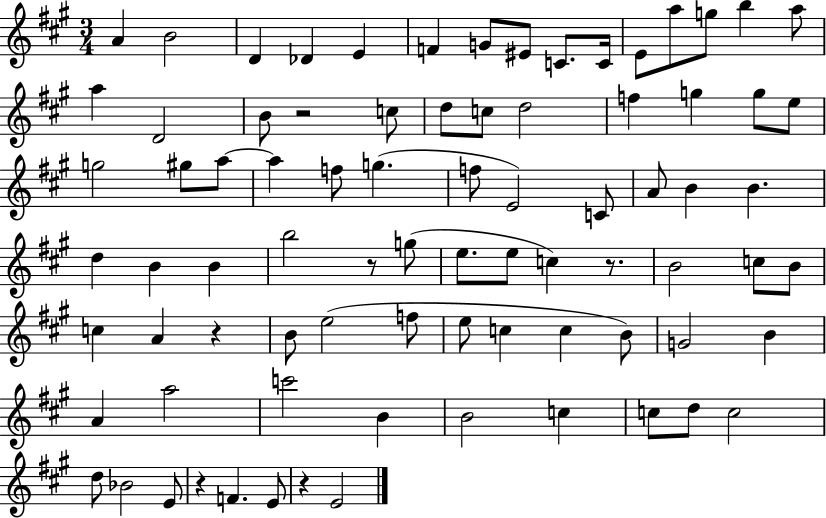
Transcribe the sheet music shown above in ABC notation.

X:1
T:
M:3/4
L:1/8
K:A
A2 B4 | D2 _D2 E2 | =F2 =G ^E =C3/2 =C/2 | E a =g b2 a |
a2 D4 | B z4 =c | d =c d4 | =f2 =g2 =g e |
=g4 ^g a- | a2 =f (=g3 | =f E4) =C | A B2 B3 |
d2 B2 B2 | b4 z (=g | e3/2 e =c2) z3/2 | B4 =c B |
=c2 A2 z2 | B (e4 =f | e =c2 =c2 B) | =G4 B2 |
A2 a4 | =c'4 B2 | B4 =c2 | =c d =c4 |
d _B4 E | z2 =F3 E | z2 E4 |]